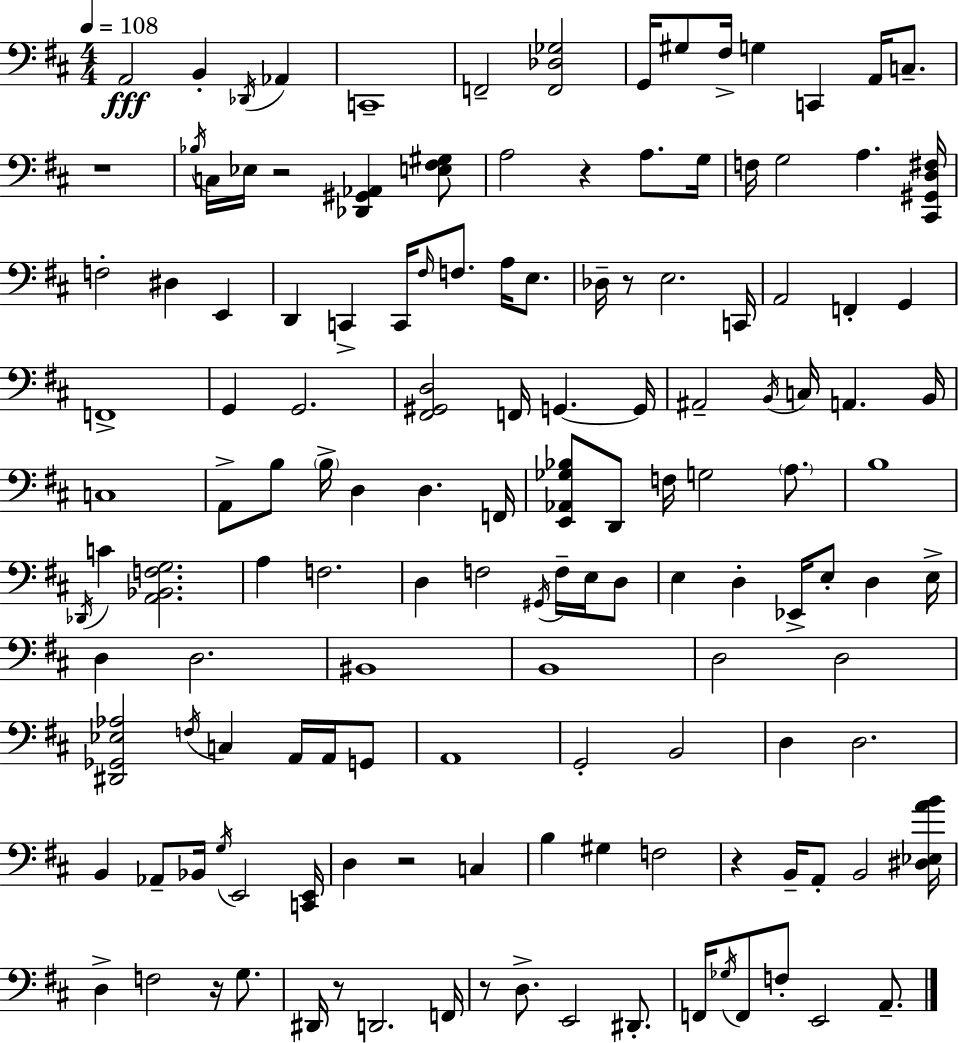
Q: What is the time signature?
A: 4/4